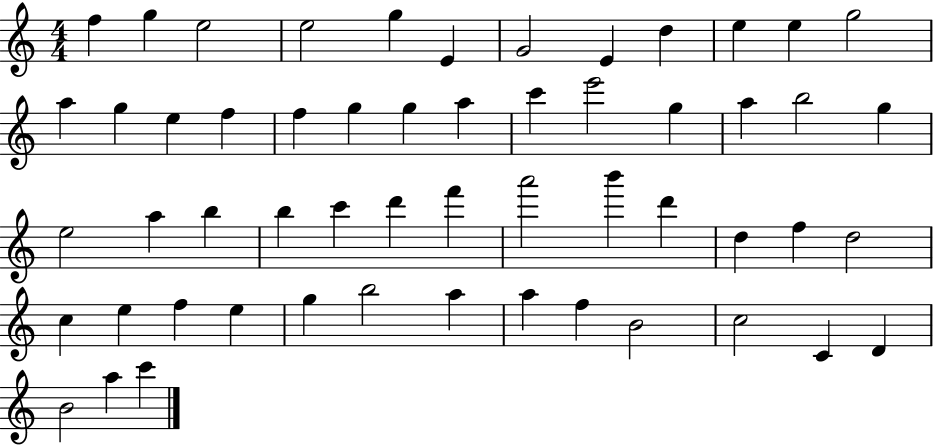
X:1
T:
M:4/4
L:1/8
K:C
f2 g2 e4 | e4 g2 E2 | G4 E2 d2 | e2 e2 g4 |
a2 g2 e2 f2 | f2 g2 g2 a2 | c'2 e'4 g2 | a2 b4 g2 |
e4 a2 b2 | b2 c'2 d'2 f'2 | a'4 b'2 d'2 | d2 f2 d4 |
c2 e2 f2 e2 | g2 b4 a2 | a2 f2 B4 | c4 C2 D2 |
B4 a2 c'2 |]